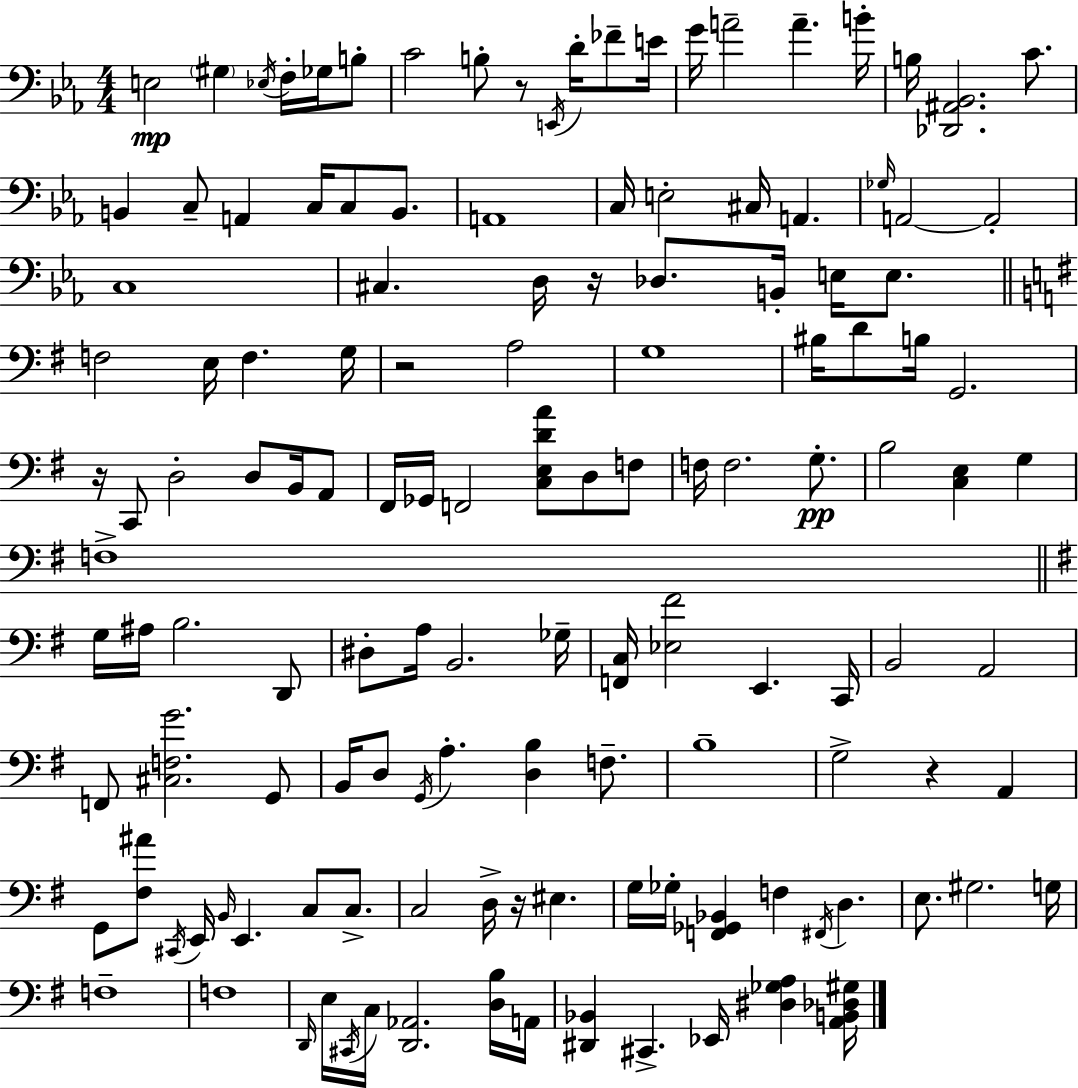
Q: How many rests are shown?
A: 6